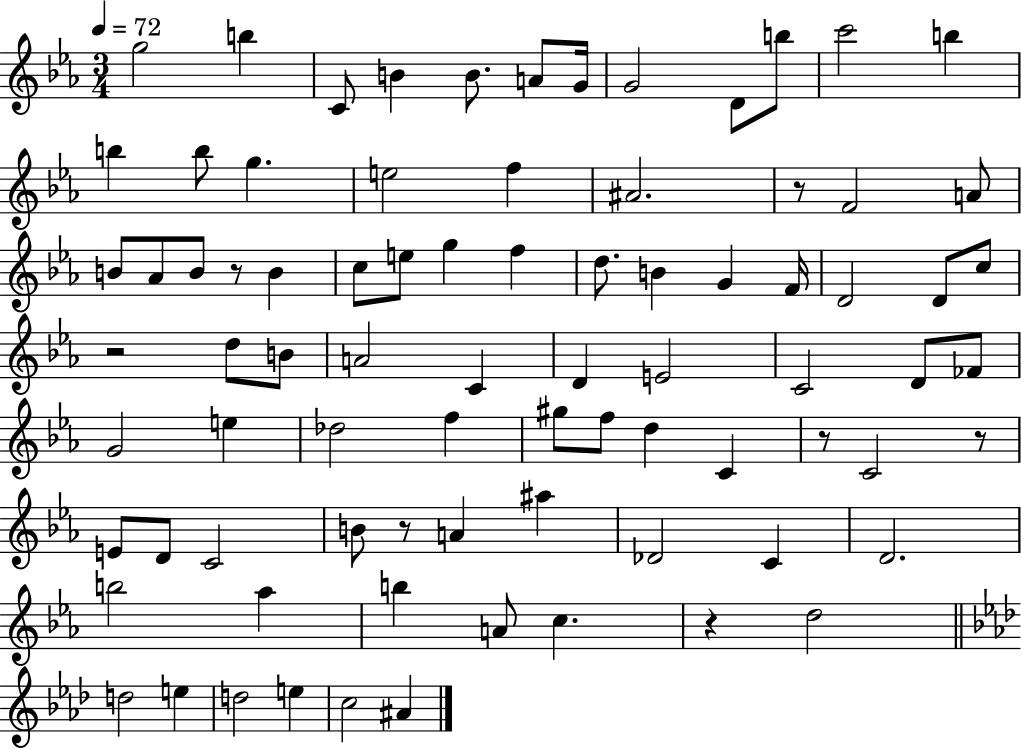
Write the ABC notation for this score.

X:1
T:
M:3/4
L:1/8
Q:1/4=72
K:Eb
g4 =b2 | C =B2 =B3/2 =A G/2 | G4 D =b | c'4 =b2 |
=b2 =b g3 | =e4 f2 | ^A6 | z F4 =A |
=B A =B z =B2 | c =e g2 f2 | d3/2 =B2 G2 F/2 | D4 D c |
z4 d =B | =A4 C2 | D2 =E4 | C4 D _F |
G4 =e2 | _d4 f2 | ^g f d2 C2 | z C4 z |
=E D C4 | =B z =A2 ^a2 | _D4 C2 | D6 |
=b4 a2 | =b2 =A c3 | z2 d4 ||
K:Ab
=d4 =e2 | =d4 =e2 | c4 ^A2 |]